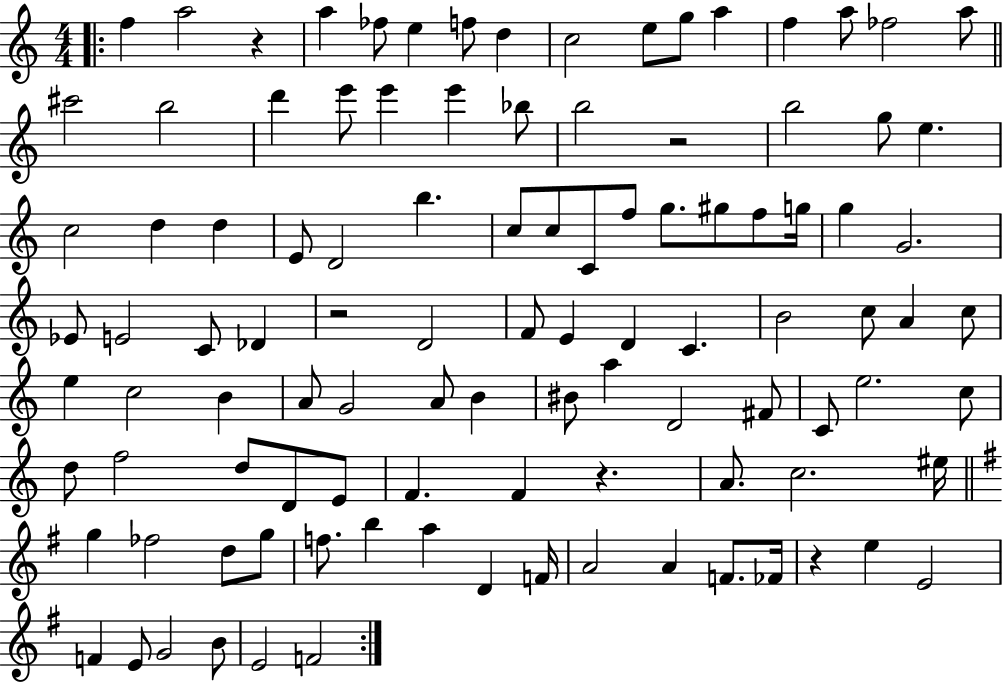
X:1
T:
M:4/4
L:1/8
K:C
|: f2 a4 z2 | a2 _f e2 =f d2 | c4 e g a2 | f2 a _f4 a ||
K:C
^c'4 b4 | d'2 e' e'2 e'2 _b | b4 z4 | b4 g e3 |
c4 d2 d2 | E D4 b3 | c c C f g3/2 ^g f =g/2 | g2 G6 |
_E =E4 C _D2 | z4 D4 | F E2 D2 C3 | B4 c A2 c |
e2 c4 B2 | A G4 A B2 | ^B a2 D4 ^F | C e6 c |
d f4 d D E | F3 F2 z3 | A3/2 c6 ^e/2 ||
K:G
g2 _f4 d g | =f3/2 b2 a2 D2 =F/2 | A4 A2 =F3/2 _F/2 | z2 e2 E4 |
=F2 E G4 B | E4 =F4 :|